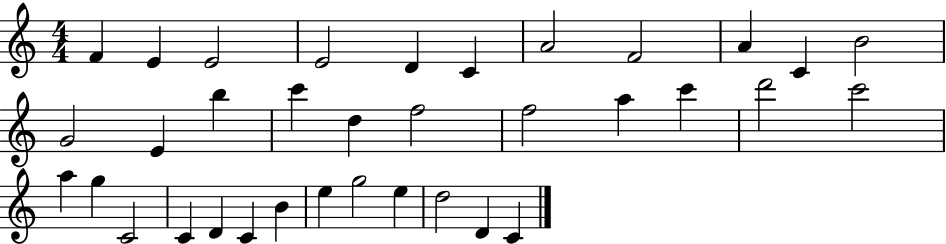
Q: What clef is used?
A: treble